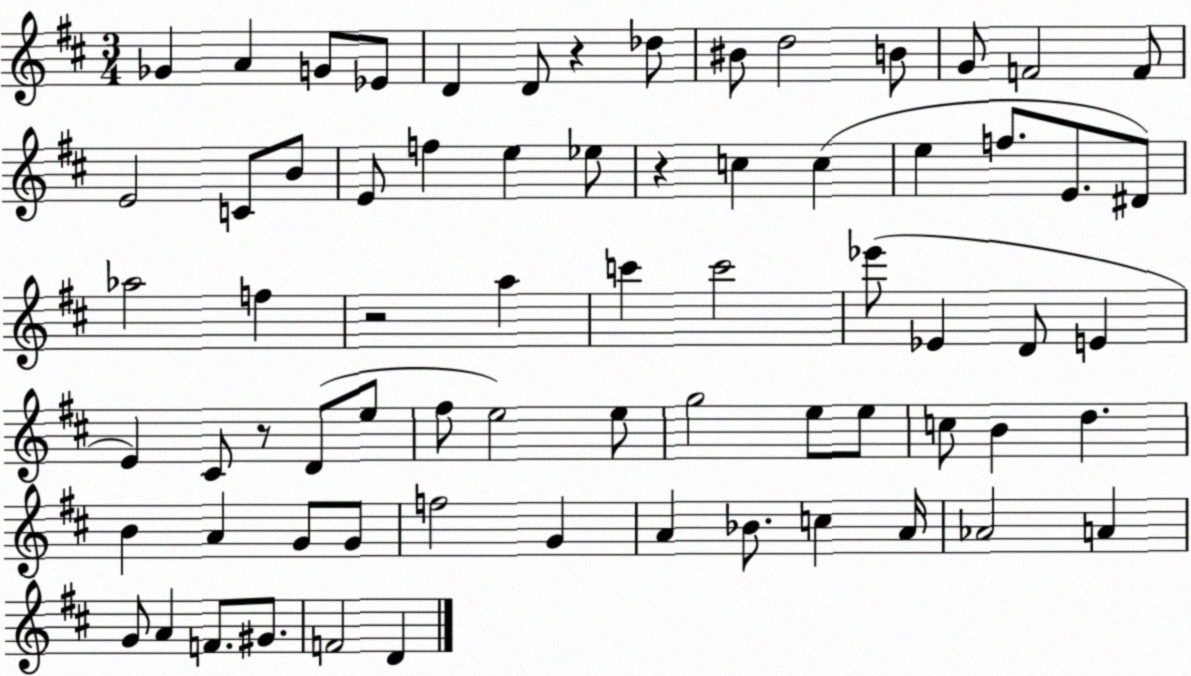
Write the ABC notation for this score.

X:1
T:
M:3/4
L:1/8
K:D
_G2 A2 =G _E | D2 D z2 _d | ^B d4 =B | G =F4 =F |
E4 =C B | E =f2 e2 _e | z2 =c2 (=c2 | e2 =f3/2 E3/2 ^D) |
_a4 =f2 | z4 a2 | =c'2 =c'4 | (_e' _E2 D =E2 |
E2) C z (D e | f e4) e | g4 e e | =c B2 d3 |
B2 A2 G G | =f4 G2 | A2 _B3/2 =c2 A/2 | _A4 =A2 |
G A2 =F3/2 ^G3/2 | =F4 D2 |]